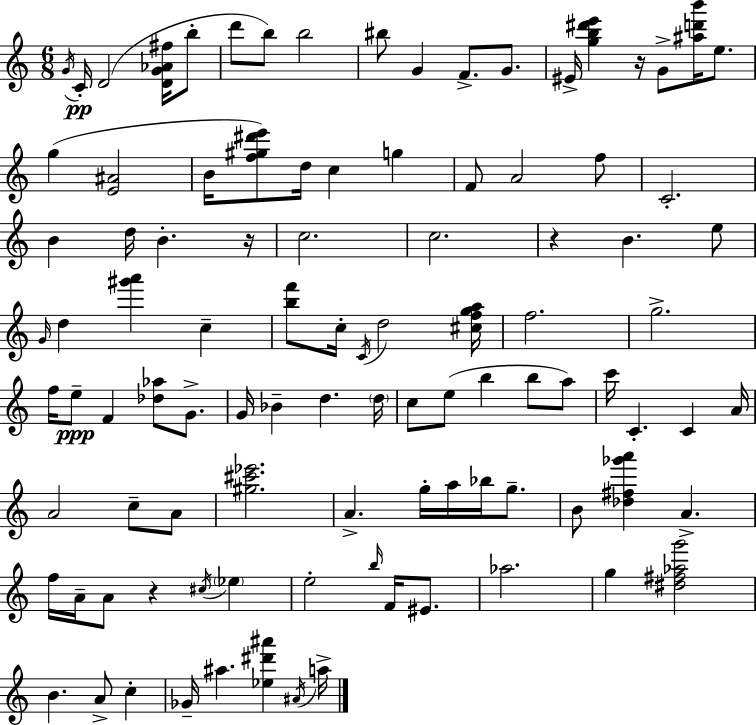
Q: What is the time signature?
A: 6/8